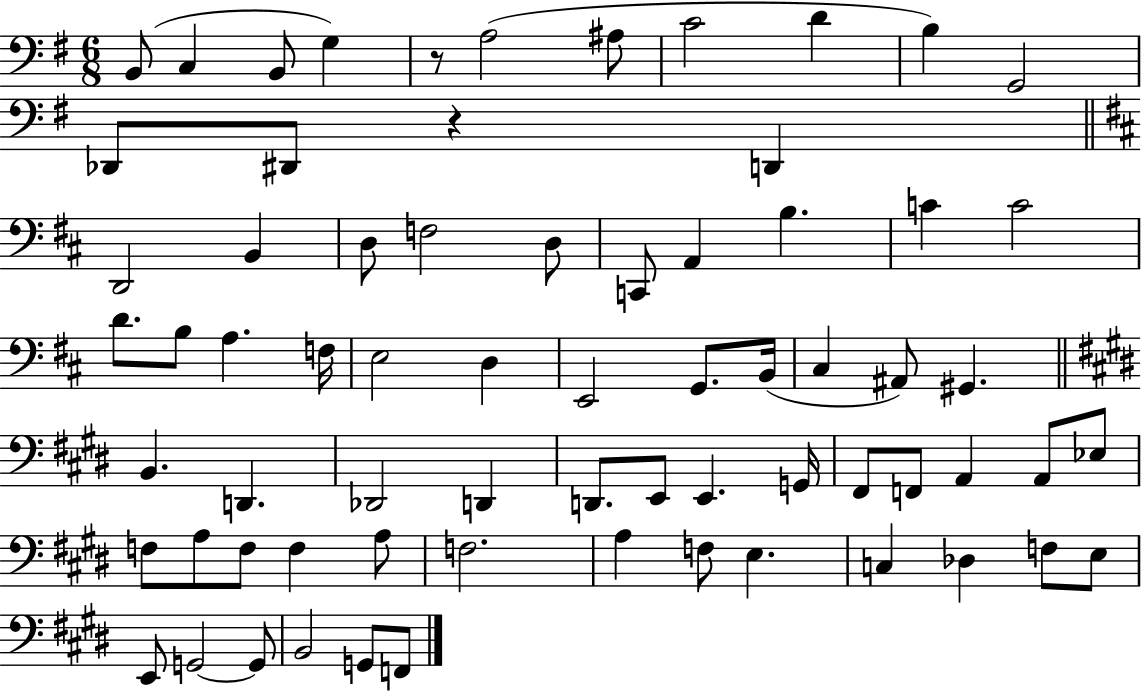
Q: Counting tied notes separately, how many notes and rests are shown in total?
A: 69